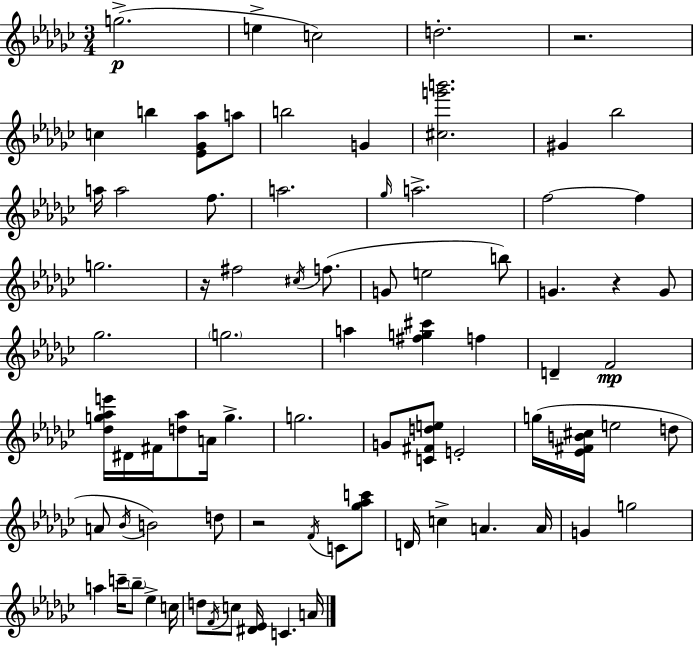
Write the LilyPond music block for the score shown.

{
  \clef treble
  \numericTimeSignature
  \time 3/4
  \key ees \minor
  g''2.->(\p | e''4-> c''2) | d''2.-. | r2. | \break c''4 b''4 <ees' ges' aes''>8 a''8 | b''2 g'4 | <cis'' g''' b'''>2. | gis'4 bes''2 | \break a''16 a''2 f''8. | a''2. | \grace { ges''16 } a''2.-> | f''2~ f''4 | \break g''2. | r16 fis''2 \acciaccatura { cis''16 }( f''8. | g'8 e''2 b''8) | g'4. r4 g'8 | \break ges''2. | \parenthesize g''2. | a''4 <fis'' g'' cis'''>4 f''4 | d'4-- f'2\mp | \break <des'' g'' aes'' e'''>16 dis'16 fis'16 <d'' aes''>8 a'16 g''4.-> | g''2. | g'8 <c' fis' d'' e''>8 e'2-. | g''16( <ees' fis' b' cis''>16 e''2 d''8 | \break a'8 \acciaccatura { bes'16 }) b'2 d''8 | r2 \acciaccatura { f'16 } c'8 <ges'' aes'' c'''>8 | d'16 c''4-> a'4. a'16 | g'4 g''2 | \break a''4 c'''16-- \parenthesize bes''8-- ees''4-> c''16 | d''8 \acciaccatura { f'16 } c''8 <dis' ees'>16 c'4. a'16 | \bar "|."
}